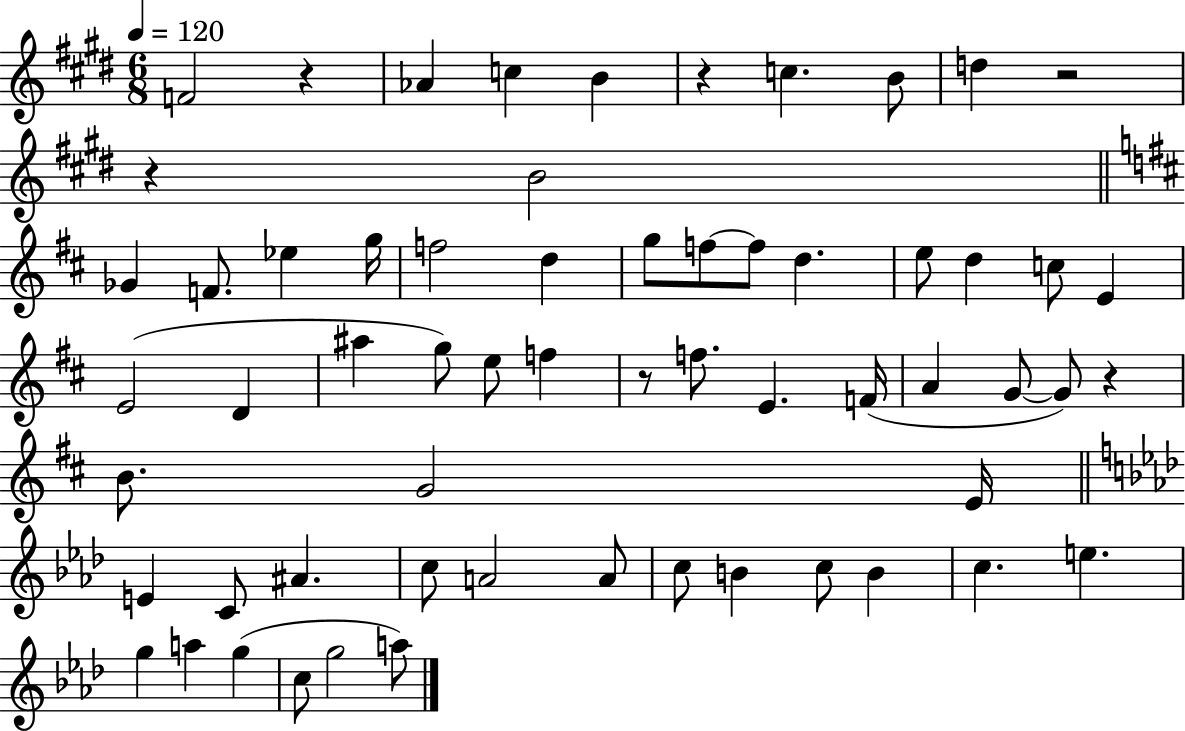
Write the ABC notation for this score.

X:1
T:
M:6/8
L:1/8
Q:1/4=120
K:E
=F4 z2 | _A2 =c2 B2 | z2 =c3 B | =d2 z4 |
z2 B4 ||
K:Bm
_G2 =F3/2 _e2 =g/2 | =f4 d2 | g =f- =f d3 | e d2 =c E2 |
(E4 D2 | ^a2 g) e =f2 | z =f3/2 E3 (=F/2 | A2 G- G) z2 |
B3/2 G4 E/2 ||
K:Ab
=E2 C ^A3 | c =A4 =A | c =B2 c =B2 | c3 =e3 |
g2 =a2 (g2 | c g4 =a) |]